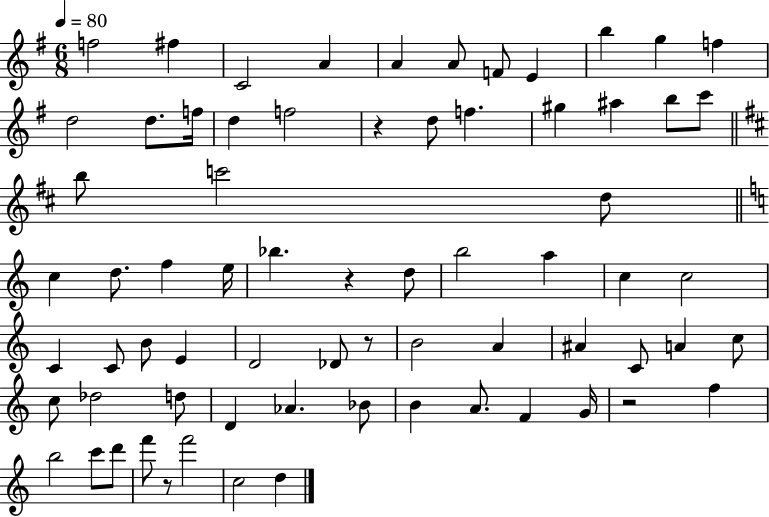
F5/h F#5/q C4/h A4/q A4/q A4/e F4/e E4/q B5/q G5/q F5/q D5/h D5/e. F5/s D5/q F5/h R/q D5/e F5/q. G#5/q A#5/q B5/e C6/e B5/e C6/h D5/e C5/q D5/e. F5/q E5/s Bb5/q. R/q D5/e B5/h A5/q C5/q C5/h C4/q C4/e B4/e E4/q D4/h Db4/e R/e B4/h A4/q A#4/q C4/e A4/q C5/e C5/e Db5/h D5/e D4/q Ab4/q. Bb4/e B4/q A4/e. F4/q G4/s R/h F5/q B5/h C6/e D6/e F6/e R/e F6/h C5/h D5/q